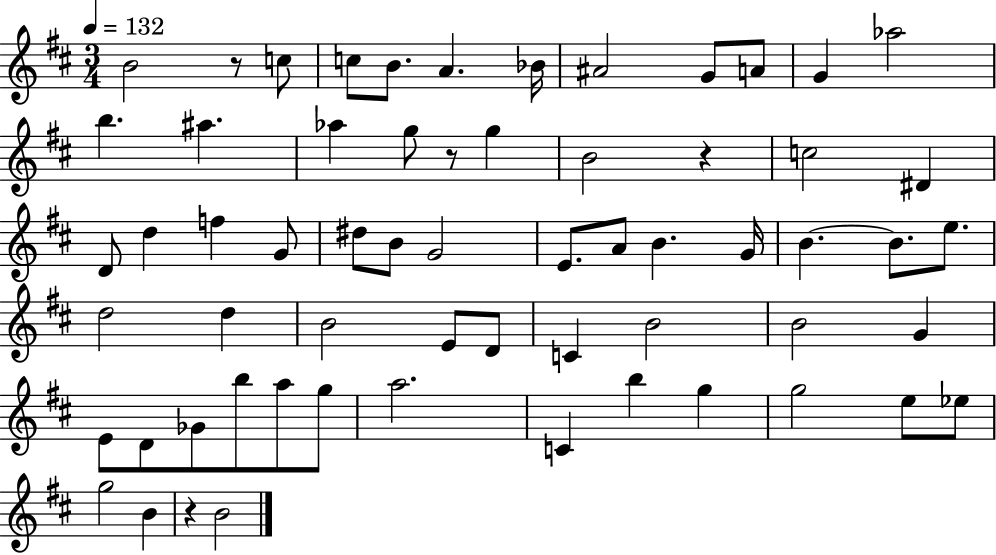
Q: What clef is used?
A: treble